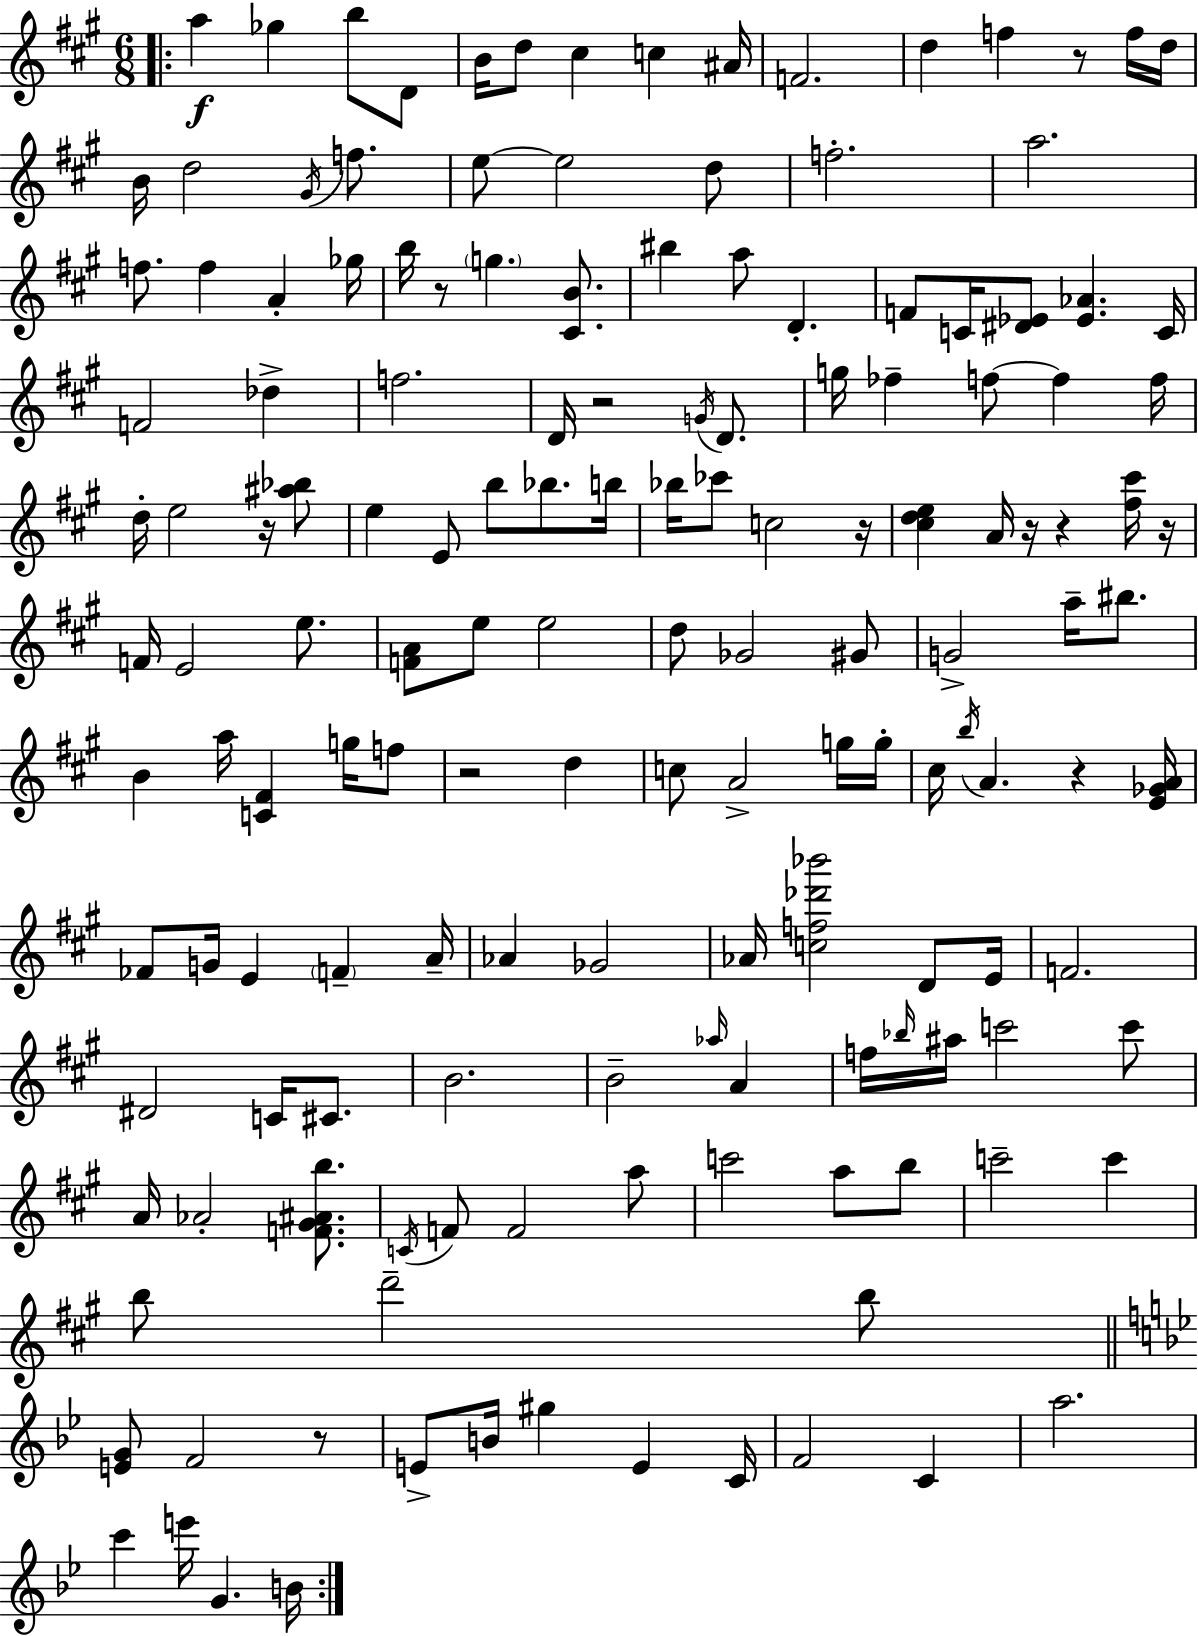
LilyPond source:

{
  \clef treble
  \numericTimeSignature
  \time 6/8
  \key a \major
  \repeat volta 2 { \bar ".|:" a''4\f ges''4 b''8 d'8 | b'16 d''8 cis''4 c''4 ais'16 | f'2. | d''4 f''4 r8 f''16 d''16 | \break b'16 d''2 \acciaccatura { gis'16 } f''8. | e''8~ e''2 d''8 | f''2.-. | a''2. | \break f''8. f''4 a'4-. ges''16 | b''16 r8 \parenthesize g''4. <cis' b'>8. | bis''4 a''8 d'4.-. | f'8 c'16 <dis' ees'>8 <ees' aes'>4. c'16 | \break f'2 des''4-> | f''2. | d'16 r2 \acciaccatura { g'16 } d'8. | g''16 fes''4-- f''8~ f''4 f''16 | \break d''16-. e''2 r16 <ais'' bes''>8 | e''4 e'8 b''8 bes''8. b''16 | bes''16 ces'''8 c''2 r16 | <cis'' d'' e''>4 a'16 r16 r4 <fis'' cis'''>16 r16 | \break f'16 e'2 e''8. | <f' a'>8 e''8 e''2 | d''8 ges'2 gis'8 | g'2-> a''16-- bis''8. | \break b'4 a''16 <c' fis'>4 g''16 f''8 | r2 d''4 | c''8 a'2-> g''16 g''16-. | cis''16 \acciaccatura { b''16 } a'4. r4 <e' ges' a'>16 | \break fes'8 g'16 e'4 \parenthesize f'4-- a'16-- | aes'4 ges'2 | aes'16 <c'' f'' des''' bes'''>2 d'8 e'16 | f'2. | \break dis'2 c'16 cis'8. | b'2. | b'2-- \grace { aes''16 } a'4 | f''16 \grace { bes''16 } ais''16 c'''2 c'''8 | \break a'16 aes'2-. <f' gis' ais' b''>8. | \acciaccatura { c'16 } f'8 f'2 a''8 | c'''2 a''8 b''8 | c'''2-- c'''4 | \break b''8 d'''2-- b''8 | \bar "||" \break \key bes \major <e' g'>8 f'2 r8 | e'8-> b'16 gis''4 e'4 c'16 | f'2 c'4 | a''2. | \break c'''4 e'''16 g'4. b'16 | }
}